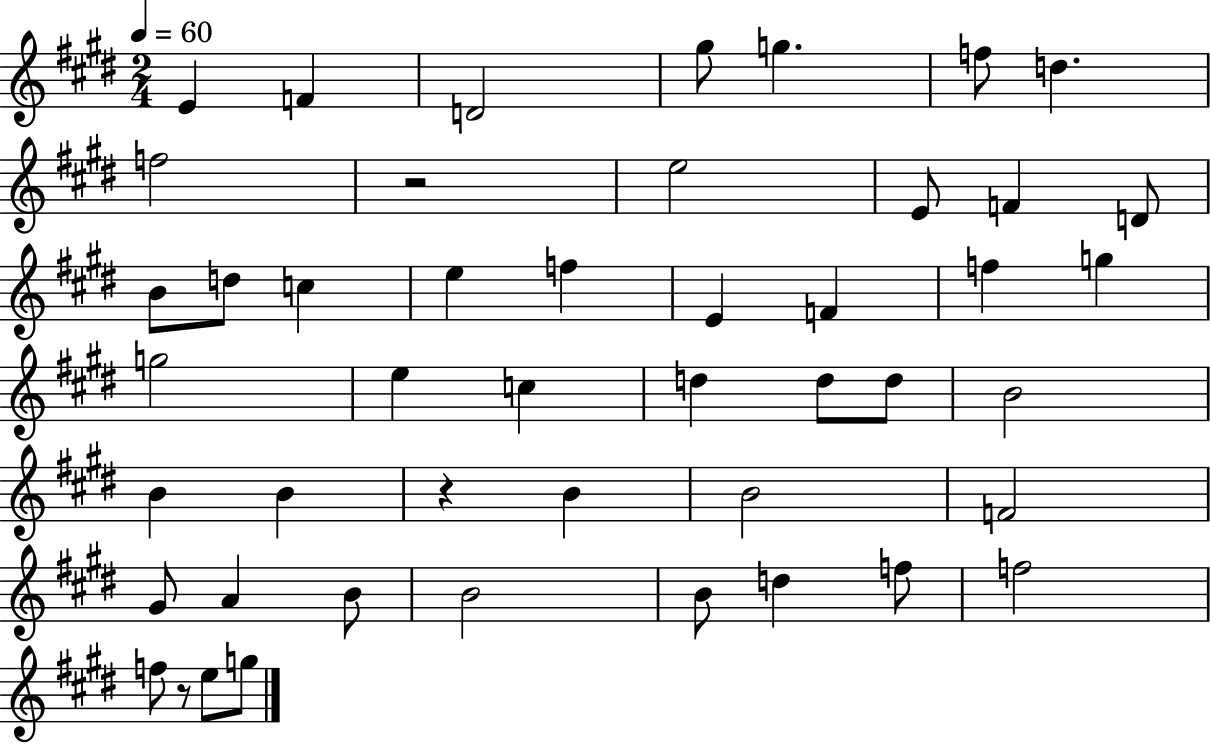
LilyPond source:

{
  \clef treble
  \numericTimeSignature
  \time 2/4
  \key e \major
  \tempo 4 = 60
  e'4 f'4 | d'2 | gis''8 g''4. | f''8 d''4. | \break f''2 | r2 | e''2 | e'8 f'4 d'8 | \break b'8 d''8 c''4 | e''4 f''4 | e'4 f'4 | f''4 g''4 | \break g''2 | e''4 c''4 | d''4 d''8 d''8 | b'2 | \break b'4 b'4 | r4 b'4 | b'2 | f'2 | \break gis'8 a'4 b'8 | b'2 | b'8 d''4 f''8 | f''2 | \break f''8 r8 e''8 g''8 | \bar "|."
}